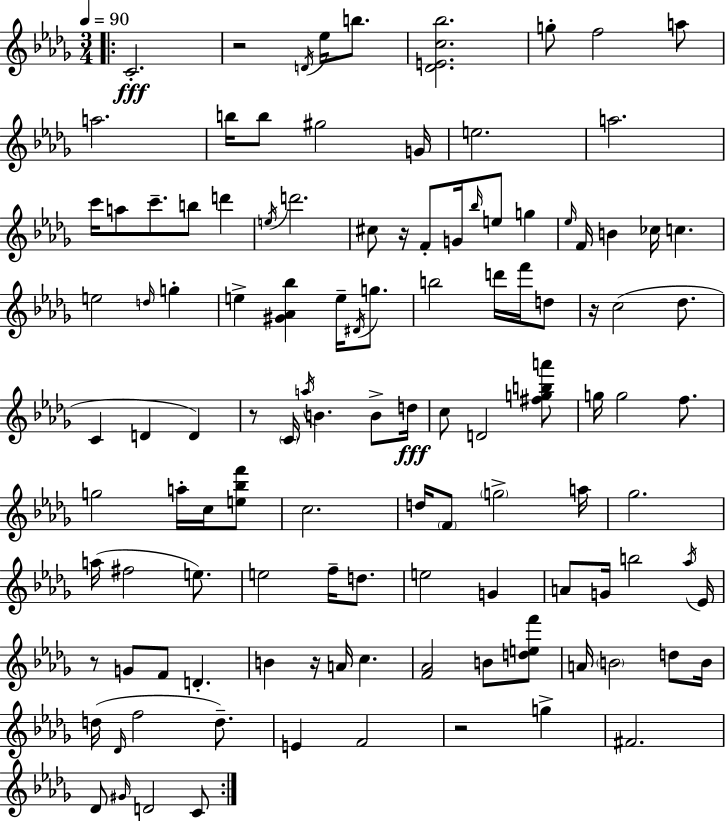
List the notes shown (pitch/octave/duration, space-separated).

C4/h. R/h {D4/s} Eb5/s B5/e. [Db4,E4,C5,Bb5]/h. G5/e F5/h A5/e A5/h. B5/s B5/e G#5/h G4/s E5/h. A5/h. C6/s A5/e C6/e. B5/e D6/q {E5/s} D6/h. C#5/e R/s F4/e G4/s {Bb5/s} E5/e G5/q {Eb5/s} F4/s B4/q Cb5/s C5/q. E5/h {D5/s} G5/q E5/q [G#4,Ab4,Bb5]/q E5/s {D#4/s} G5/e. B5/h D6/s F6/s D5/e R/s C5/h Db5/e. C4/q D4/q D4/q R/e C4/s {A5/s} B4/q. B4/e D5/s C5/e D4/h [F#5,G5,B5,A6]/e G5/s G5/h F5/e. G5/h A5/s C5/s [E5,Bb5,F6]/e C5/h. D5/s F4/e G5/h A5/s Gb5/h. A5/s F#5/h E5/e. E5/h F5/s D5/e. E5/h G4/q A4/e G4/s B5/h {Ab5/s} Eb4/s R/e G4/e F4/e D4/q. B4/q R/s A4/s C5/q. [F4,Ab4]/h B4/e [D5,E5,F6]/e A4/s B4/h D5/e B4/s D5/s {Db4/s} F5/h D5/e. E4/q F4/h R/h G5/q F#4/h. Db4/e {G#4/s} D4/h C4/e